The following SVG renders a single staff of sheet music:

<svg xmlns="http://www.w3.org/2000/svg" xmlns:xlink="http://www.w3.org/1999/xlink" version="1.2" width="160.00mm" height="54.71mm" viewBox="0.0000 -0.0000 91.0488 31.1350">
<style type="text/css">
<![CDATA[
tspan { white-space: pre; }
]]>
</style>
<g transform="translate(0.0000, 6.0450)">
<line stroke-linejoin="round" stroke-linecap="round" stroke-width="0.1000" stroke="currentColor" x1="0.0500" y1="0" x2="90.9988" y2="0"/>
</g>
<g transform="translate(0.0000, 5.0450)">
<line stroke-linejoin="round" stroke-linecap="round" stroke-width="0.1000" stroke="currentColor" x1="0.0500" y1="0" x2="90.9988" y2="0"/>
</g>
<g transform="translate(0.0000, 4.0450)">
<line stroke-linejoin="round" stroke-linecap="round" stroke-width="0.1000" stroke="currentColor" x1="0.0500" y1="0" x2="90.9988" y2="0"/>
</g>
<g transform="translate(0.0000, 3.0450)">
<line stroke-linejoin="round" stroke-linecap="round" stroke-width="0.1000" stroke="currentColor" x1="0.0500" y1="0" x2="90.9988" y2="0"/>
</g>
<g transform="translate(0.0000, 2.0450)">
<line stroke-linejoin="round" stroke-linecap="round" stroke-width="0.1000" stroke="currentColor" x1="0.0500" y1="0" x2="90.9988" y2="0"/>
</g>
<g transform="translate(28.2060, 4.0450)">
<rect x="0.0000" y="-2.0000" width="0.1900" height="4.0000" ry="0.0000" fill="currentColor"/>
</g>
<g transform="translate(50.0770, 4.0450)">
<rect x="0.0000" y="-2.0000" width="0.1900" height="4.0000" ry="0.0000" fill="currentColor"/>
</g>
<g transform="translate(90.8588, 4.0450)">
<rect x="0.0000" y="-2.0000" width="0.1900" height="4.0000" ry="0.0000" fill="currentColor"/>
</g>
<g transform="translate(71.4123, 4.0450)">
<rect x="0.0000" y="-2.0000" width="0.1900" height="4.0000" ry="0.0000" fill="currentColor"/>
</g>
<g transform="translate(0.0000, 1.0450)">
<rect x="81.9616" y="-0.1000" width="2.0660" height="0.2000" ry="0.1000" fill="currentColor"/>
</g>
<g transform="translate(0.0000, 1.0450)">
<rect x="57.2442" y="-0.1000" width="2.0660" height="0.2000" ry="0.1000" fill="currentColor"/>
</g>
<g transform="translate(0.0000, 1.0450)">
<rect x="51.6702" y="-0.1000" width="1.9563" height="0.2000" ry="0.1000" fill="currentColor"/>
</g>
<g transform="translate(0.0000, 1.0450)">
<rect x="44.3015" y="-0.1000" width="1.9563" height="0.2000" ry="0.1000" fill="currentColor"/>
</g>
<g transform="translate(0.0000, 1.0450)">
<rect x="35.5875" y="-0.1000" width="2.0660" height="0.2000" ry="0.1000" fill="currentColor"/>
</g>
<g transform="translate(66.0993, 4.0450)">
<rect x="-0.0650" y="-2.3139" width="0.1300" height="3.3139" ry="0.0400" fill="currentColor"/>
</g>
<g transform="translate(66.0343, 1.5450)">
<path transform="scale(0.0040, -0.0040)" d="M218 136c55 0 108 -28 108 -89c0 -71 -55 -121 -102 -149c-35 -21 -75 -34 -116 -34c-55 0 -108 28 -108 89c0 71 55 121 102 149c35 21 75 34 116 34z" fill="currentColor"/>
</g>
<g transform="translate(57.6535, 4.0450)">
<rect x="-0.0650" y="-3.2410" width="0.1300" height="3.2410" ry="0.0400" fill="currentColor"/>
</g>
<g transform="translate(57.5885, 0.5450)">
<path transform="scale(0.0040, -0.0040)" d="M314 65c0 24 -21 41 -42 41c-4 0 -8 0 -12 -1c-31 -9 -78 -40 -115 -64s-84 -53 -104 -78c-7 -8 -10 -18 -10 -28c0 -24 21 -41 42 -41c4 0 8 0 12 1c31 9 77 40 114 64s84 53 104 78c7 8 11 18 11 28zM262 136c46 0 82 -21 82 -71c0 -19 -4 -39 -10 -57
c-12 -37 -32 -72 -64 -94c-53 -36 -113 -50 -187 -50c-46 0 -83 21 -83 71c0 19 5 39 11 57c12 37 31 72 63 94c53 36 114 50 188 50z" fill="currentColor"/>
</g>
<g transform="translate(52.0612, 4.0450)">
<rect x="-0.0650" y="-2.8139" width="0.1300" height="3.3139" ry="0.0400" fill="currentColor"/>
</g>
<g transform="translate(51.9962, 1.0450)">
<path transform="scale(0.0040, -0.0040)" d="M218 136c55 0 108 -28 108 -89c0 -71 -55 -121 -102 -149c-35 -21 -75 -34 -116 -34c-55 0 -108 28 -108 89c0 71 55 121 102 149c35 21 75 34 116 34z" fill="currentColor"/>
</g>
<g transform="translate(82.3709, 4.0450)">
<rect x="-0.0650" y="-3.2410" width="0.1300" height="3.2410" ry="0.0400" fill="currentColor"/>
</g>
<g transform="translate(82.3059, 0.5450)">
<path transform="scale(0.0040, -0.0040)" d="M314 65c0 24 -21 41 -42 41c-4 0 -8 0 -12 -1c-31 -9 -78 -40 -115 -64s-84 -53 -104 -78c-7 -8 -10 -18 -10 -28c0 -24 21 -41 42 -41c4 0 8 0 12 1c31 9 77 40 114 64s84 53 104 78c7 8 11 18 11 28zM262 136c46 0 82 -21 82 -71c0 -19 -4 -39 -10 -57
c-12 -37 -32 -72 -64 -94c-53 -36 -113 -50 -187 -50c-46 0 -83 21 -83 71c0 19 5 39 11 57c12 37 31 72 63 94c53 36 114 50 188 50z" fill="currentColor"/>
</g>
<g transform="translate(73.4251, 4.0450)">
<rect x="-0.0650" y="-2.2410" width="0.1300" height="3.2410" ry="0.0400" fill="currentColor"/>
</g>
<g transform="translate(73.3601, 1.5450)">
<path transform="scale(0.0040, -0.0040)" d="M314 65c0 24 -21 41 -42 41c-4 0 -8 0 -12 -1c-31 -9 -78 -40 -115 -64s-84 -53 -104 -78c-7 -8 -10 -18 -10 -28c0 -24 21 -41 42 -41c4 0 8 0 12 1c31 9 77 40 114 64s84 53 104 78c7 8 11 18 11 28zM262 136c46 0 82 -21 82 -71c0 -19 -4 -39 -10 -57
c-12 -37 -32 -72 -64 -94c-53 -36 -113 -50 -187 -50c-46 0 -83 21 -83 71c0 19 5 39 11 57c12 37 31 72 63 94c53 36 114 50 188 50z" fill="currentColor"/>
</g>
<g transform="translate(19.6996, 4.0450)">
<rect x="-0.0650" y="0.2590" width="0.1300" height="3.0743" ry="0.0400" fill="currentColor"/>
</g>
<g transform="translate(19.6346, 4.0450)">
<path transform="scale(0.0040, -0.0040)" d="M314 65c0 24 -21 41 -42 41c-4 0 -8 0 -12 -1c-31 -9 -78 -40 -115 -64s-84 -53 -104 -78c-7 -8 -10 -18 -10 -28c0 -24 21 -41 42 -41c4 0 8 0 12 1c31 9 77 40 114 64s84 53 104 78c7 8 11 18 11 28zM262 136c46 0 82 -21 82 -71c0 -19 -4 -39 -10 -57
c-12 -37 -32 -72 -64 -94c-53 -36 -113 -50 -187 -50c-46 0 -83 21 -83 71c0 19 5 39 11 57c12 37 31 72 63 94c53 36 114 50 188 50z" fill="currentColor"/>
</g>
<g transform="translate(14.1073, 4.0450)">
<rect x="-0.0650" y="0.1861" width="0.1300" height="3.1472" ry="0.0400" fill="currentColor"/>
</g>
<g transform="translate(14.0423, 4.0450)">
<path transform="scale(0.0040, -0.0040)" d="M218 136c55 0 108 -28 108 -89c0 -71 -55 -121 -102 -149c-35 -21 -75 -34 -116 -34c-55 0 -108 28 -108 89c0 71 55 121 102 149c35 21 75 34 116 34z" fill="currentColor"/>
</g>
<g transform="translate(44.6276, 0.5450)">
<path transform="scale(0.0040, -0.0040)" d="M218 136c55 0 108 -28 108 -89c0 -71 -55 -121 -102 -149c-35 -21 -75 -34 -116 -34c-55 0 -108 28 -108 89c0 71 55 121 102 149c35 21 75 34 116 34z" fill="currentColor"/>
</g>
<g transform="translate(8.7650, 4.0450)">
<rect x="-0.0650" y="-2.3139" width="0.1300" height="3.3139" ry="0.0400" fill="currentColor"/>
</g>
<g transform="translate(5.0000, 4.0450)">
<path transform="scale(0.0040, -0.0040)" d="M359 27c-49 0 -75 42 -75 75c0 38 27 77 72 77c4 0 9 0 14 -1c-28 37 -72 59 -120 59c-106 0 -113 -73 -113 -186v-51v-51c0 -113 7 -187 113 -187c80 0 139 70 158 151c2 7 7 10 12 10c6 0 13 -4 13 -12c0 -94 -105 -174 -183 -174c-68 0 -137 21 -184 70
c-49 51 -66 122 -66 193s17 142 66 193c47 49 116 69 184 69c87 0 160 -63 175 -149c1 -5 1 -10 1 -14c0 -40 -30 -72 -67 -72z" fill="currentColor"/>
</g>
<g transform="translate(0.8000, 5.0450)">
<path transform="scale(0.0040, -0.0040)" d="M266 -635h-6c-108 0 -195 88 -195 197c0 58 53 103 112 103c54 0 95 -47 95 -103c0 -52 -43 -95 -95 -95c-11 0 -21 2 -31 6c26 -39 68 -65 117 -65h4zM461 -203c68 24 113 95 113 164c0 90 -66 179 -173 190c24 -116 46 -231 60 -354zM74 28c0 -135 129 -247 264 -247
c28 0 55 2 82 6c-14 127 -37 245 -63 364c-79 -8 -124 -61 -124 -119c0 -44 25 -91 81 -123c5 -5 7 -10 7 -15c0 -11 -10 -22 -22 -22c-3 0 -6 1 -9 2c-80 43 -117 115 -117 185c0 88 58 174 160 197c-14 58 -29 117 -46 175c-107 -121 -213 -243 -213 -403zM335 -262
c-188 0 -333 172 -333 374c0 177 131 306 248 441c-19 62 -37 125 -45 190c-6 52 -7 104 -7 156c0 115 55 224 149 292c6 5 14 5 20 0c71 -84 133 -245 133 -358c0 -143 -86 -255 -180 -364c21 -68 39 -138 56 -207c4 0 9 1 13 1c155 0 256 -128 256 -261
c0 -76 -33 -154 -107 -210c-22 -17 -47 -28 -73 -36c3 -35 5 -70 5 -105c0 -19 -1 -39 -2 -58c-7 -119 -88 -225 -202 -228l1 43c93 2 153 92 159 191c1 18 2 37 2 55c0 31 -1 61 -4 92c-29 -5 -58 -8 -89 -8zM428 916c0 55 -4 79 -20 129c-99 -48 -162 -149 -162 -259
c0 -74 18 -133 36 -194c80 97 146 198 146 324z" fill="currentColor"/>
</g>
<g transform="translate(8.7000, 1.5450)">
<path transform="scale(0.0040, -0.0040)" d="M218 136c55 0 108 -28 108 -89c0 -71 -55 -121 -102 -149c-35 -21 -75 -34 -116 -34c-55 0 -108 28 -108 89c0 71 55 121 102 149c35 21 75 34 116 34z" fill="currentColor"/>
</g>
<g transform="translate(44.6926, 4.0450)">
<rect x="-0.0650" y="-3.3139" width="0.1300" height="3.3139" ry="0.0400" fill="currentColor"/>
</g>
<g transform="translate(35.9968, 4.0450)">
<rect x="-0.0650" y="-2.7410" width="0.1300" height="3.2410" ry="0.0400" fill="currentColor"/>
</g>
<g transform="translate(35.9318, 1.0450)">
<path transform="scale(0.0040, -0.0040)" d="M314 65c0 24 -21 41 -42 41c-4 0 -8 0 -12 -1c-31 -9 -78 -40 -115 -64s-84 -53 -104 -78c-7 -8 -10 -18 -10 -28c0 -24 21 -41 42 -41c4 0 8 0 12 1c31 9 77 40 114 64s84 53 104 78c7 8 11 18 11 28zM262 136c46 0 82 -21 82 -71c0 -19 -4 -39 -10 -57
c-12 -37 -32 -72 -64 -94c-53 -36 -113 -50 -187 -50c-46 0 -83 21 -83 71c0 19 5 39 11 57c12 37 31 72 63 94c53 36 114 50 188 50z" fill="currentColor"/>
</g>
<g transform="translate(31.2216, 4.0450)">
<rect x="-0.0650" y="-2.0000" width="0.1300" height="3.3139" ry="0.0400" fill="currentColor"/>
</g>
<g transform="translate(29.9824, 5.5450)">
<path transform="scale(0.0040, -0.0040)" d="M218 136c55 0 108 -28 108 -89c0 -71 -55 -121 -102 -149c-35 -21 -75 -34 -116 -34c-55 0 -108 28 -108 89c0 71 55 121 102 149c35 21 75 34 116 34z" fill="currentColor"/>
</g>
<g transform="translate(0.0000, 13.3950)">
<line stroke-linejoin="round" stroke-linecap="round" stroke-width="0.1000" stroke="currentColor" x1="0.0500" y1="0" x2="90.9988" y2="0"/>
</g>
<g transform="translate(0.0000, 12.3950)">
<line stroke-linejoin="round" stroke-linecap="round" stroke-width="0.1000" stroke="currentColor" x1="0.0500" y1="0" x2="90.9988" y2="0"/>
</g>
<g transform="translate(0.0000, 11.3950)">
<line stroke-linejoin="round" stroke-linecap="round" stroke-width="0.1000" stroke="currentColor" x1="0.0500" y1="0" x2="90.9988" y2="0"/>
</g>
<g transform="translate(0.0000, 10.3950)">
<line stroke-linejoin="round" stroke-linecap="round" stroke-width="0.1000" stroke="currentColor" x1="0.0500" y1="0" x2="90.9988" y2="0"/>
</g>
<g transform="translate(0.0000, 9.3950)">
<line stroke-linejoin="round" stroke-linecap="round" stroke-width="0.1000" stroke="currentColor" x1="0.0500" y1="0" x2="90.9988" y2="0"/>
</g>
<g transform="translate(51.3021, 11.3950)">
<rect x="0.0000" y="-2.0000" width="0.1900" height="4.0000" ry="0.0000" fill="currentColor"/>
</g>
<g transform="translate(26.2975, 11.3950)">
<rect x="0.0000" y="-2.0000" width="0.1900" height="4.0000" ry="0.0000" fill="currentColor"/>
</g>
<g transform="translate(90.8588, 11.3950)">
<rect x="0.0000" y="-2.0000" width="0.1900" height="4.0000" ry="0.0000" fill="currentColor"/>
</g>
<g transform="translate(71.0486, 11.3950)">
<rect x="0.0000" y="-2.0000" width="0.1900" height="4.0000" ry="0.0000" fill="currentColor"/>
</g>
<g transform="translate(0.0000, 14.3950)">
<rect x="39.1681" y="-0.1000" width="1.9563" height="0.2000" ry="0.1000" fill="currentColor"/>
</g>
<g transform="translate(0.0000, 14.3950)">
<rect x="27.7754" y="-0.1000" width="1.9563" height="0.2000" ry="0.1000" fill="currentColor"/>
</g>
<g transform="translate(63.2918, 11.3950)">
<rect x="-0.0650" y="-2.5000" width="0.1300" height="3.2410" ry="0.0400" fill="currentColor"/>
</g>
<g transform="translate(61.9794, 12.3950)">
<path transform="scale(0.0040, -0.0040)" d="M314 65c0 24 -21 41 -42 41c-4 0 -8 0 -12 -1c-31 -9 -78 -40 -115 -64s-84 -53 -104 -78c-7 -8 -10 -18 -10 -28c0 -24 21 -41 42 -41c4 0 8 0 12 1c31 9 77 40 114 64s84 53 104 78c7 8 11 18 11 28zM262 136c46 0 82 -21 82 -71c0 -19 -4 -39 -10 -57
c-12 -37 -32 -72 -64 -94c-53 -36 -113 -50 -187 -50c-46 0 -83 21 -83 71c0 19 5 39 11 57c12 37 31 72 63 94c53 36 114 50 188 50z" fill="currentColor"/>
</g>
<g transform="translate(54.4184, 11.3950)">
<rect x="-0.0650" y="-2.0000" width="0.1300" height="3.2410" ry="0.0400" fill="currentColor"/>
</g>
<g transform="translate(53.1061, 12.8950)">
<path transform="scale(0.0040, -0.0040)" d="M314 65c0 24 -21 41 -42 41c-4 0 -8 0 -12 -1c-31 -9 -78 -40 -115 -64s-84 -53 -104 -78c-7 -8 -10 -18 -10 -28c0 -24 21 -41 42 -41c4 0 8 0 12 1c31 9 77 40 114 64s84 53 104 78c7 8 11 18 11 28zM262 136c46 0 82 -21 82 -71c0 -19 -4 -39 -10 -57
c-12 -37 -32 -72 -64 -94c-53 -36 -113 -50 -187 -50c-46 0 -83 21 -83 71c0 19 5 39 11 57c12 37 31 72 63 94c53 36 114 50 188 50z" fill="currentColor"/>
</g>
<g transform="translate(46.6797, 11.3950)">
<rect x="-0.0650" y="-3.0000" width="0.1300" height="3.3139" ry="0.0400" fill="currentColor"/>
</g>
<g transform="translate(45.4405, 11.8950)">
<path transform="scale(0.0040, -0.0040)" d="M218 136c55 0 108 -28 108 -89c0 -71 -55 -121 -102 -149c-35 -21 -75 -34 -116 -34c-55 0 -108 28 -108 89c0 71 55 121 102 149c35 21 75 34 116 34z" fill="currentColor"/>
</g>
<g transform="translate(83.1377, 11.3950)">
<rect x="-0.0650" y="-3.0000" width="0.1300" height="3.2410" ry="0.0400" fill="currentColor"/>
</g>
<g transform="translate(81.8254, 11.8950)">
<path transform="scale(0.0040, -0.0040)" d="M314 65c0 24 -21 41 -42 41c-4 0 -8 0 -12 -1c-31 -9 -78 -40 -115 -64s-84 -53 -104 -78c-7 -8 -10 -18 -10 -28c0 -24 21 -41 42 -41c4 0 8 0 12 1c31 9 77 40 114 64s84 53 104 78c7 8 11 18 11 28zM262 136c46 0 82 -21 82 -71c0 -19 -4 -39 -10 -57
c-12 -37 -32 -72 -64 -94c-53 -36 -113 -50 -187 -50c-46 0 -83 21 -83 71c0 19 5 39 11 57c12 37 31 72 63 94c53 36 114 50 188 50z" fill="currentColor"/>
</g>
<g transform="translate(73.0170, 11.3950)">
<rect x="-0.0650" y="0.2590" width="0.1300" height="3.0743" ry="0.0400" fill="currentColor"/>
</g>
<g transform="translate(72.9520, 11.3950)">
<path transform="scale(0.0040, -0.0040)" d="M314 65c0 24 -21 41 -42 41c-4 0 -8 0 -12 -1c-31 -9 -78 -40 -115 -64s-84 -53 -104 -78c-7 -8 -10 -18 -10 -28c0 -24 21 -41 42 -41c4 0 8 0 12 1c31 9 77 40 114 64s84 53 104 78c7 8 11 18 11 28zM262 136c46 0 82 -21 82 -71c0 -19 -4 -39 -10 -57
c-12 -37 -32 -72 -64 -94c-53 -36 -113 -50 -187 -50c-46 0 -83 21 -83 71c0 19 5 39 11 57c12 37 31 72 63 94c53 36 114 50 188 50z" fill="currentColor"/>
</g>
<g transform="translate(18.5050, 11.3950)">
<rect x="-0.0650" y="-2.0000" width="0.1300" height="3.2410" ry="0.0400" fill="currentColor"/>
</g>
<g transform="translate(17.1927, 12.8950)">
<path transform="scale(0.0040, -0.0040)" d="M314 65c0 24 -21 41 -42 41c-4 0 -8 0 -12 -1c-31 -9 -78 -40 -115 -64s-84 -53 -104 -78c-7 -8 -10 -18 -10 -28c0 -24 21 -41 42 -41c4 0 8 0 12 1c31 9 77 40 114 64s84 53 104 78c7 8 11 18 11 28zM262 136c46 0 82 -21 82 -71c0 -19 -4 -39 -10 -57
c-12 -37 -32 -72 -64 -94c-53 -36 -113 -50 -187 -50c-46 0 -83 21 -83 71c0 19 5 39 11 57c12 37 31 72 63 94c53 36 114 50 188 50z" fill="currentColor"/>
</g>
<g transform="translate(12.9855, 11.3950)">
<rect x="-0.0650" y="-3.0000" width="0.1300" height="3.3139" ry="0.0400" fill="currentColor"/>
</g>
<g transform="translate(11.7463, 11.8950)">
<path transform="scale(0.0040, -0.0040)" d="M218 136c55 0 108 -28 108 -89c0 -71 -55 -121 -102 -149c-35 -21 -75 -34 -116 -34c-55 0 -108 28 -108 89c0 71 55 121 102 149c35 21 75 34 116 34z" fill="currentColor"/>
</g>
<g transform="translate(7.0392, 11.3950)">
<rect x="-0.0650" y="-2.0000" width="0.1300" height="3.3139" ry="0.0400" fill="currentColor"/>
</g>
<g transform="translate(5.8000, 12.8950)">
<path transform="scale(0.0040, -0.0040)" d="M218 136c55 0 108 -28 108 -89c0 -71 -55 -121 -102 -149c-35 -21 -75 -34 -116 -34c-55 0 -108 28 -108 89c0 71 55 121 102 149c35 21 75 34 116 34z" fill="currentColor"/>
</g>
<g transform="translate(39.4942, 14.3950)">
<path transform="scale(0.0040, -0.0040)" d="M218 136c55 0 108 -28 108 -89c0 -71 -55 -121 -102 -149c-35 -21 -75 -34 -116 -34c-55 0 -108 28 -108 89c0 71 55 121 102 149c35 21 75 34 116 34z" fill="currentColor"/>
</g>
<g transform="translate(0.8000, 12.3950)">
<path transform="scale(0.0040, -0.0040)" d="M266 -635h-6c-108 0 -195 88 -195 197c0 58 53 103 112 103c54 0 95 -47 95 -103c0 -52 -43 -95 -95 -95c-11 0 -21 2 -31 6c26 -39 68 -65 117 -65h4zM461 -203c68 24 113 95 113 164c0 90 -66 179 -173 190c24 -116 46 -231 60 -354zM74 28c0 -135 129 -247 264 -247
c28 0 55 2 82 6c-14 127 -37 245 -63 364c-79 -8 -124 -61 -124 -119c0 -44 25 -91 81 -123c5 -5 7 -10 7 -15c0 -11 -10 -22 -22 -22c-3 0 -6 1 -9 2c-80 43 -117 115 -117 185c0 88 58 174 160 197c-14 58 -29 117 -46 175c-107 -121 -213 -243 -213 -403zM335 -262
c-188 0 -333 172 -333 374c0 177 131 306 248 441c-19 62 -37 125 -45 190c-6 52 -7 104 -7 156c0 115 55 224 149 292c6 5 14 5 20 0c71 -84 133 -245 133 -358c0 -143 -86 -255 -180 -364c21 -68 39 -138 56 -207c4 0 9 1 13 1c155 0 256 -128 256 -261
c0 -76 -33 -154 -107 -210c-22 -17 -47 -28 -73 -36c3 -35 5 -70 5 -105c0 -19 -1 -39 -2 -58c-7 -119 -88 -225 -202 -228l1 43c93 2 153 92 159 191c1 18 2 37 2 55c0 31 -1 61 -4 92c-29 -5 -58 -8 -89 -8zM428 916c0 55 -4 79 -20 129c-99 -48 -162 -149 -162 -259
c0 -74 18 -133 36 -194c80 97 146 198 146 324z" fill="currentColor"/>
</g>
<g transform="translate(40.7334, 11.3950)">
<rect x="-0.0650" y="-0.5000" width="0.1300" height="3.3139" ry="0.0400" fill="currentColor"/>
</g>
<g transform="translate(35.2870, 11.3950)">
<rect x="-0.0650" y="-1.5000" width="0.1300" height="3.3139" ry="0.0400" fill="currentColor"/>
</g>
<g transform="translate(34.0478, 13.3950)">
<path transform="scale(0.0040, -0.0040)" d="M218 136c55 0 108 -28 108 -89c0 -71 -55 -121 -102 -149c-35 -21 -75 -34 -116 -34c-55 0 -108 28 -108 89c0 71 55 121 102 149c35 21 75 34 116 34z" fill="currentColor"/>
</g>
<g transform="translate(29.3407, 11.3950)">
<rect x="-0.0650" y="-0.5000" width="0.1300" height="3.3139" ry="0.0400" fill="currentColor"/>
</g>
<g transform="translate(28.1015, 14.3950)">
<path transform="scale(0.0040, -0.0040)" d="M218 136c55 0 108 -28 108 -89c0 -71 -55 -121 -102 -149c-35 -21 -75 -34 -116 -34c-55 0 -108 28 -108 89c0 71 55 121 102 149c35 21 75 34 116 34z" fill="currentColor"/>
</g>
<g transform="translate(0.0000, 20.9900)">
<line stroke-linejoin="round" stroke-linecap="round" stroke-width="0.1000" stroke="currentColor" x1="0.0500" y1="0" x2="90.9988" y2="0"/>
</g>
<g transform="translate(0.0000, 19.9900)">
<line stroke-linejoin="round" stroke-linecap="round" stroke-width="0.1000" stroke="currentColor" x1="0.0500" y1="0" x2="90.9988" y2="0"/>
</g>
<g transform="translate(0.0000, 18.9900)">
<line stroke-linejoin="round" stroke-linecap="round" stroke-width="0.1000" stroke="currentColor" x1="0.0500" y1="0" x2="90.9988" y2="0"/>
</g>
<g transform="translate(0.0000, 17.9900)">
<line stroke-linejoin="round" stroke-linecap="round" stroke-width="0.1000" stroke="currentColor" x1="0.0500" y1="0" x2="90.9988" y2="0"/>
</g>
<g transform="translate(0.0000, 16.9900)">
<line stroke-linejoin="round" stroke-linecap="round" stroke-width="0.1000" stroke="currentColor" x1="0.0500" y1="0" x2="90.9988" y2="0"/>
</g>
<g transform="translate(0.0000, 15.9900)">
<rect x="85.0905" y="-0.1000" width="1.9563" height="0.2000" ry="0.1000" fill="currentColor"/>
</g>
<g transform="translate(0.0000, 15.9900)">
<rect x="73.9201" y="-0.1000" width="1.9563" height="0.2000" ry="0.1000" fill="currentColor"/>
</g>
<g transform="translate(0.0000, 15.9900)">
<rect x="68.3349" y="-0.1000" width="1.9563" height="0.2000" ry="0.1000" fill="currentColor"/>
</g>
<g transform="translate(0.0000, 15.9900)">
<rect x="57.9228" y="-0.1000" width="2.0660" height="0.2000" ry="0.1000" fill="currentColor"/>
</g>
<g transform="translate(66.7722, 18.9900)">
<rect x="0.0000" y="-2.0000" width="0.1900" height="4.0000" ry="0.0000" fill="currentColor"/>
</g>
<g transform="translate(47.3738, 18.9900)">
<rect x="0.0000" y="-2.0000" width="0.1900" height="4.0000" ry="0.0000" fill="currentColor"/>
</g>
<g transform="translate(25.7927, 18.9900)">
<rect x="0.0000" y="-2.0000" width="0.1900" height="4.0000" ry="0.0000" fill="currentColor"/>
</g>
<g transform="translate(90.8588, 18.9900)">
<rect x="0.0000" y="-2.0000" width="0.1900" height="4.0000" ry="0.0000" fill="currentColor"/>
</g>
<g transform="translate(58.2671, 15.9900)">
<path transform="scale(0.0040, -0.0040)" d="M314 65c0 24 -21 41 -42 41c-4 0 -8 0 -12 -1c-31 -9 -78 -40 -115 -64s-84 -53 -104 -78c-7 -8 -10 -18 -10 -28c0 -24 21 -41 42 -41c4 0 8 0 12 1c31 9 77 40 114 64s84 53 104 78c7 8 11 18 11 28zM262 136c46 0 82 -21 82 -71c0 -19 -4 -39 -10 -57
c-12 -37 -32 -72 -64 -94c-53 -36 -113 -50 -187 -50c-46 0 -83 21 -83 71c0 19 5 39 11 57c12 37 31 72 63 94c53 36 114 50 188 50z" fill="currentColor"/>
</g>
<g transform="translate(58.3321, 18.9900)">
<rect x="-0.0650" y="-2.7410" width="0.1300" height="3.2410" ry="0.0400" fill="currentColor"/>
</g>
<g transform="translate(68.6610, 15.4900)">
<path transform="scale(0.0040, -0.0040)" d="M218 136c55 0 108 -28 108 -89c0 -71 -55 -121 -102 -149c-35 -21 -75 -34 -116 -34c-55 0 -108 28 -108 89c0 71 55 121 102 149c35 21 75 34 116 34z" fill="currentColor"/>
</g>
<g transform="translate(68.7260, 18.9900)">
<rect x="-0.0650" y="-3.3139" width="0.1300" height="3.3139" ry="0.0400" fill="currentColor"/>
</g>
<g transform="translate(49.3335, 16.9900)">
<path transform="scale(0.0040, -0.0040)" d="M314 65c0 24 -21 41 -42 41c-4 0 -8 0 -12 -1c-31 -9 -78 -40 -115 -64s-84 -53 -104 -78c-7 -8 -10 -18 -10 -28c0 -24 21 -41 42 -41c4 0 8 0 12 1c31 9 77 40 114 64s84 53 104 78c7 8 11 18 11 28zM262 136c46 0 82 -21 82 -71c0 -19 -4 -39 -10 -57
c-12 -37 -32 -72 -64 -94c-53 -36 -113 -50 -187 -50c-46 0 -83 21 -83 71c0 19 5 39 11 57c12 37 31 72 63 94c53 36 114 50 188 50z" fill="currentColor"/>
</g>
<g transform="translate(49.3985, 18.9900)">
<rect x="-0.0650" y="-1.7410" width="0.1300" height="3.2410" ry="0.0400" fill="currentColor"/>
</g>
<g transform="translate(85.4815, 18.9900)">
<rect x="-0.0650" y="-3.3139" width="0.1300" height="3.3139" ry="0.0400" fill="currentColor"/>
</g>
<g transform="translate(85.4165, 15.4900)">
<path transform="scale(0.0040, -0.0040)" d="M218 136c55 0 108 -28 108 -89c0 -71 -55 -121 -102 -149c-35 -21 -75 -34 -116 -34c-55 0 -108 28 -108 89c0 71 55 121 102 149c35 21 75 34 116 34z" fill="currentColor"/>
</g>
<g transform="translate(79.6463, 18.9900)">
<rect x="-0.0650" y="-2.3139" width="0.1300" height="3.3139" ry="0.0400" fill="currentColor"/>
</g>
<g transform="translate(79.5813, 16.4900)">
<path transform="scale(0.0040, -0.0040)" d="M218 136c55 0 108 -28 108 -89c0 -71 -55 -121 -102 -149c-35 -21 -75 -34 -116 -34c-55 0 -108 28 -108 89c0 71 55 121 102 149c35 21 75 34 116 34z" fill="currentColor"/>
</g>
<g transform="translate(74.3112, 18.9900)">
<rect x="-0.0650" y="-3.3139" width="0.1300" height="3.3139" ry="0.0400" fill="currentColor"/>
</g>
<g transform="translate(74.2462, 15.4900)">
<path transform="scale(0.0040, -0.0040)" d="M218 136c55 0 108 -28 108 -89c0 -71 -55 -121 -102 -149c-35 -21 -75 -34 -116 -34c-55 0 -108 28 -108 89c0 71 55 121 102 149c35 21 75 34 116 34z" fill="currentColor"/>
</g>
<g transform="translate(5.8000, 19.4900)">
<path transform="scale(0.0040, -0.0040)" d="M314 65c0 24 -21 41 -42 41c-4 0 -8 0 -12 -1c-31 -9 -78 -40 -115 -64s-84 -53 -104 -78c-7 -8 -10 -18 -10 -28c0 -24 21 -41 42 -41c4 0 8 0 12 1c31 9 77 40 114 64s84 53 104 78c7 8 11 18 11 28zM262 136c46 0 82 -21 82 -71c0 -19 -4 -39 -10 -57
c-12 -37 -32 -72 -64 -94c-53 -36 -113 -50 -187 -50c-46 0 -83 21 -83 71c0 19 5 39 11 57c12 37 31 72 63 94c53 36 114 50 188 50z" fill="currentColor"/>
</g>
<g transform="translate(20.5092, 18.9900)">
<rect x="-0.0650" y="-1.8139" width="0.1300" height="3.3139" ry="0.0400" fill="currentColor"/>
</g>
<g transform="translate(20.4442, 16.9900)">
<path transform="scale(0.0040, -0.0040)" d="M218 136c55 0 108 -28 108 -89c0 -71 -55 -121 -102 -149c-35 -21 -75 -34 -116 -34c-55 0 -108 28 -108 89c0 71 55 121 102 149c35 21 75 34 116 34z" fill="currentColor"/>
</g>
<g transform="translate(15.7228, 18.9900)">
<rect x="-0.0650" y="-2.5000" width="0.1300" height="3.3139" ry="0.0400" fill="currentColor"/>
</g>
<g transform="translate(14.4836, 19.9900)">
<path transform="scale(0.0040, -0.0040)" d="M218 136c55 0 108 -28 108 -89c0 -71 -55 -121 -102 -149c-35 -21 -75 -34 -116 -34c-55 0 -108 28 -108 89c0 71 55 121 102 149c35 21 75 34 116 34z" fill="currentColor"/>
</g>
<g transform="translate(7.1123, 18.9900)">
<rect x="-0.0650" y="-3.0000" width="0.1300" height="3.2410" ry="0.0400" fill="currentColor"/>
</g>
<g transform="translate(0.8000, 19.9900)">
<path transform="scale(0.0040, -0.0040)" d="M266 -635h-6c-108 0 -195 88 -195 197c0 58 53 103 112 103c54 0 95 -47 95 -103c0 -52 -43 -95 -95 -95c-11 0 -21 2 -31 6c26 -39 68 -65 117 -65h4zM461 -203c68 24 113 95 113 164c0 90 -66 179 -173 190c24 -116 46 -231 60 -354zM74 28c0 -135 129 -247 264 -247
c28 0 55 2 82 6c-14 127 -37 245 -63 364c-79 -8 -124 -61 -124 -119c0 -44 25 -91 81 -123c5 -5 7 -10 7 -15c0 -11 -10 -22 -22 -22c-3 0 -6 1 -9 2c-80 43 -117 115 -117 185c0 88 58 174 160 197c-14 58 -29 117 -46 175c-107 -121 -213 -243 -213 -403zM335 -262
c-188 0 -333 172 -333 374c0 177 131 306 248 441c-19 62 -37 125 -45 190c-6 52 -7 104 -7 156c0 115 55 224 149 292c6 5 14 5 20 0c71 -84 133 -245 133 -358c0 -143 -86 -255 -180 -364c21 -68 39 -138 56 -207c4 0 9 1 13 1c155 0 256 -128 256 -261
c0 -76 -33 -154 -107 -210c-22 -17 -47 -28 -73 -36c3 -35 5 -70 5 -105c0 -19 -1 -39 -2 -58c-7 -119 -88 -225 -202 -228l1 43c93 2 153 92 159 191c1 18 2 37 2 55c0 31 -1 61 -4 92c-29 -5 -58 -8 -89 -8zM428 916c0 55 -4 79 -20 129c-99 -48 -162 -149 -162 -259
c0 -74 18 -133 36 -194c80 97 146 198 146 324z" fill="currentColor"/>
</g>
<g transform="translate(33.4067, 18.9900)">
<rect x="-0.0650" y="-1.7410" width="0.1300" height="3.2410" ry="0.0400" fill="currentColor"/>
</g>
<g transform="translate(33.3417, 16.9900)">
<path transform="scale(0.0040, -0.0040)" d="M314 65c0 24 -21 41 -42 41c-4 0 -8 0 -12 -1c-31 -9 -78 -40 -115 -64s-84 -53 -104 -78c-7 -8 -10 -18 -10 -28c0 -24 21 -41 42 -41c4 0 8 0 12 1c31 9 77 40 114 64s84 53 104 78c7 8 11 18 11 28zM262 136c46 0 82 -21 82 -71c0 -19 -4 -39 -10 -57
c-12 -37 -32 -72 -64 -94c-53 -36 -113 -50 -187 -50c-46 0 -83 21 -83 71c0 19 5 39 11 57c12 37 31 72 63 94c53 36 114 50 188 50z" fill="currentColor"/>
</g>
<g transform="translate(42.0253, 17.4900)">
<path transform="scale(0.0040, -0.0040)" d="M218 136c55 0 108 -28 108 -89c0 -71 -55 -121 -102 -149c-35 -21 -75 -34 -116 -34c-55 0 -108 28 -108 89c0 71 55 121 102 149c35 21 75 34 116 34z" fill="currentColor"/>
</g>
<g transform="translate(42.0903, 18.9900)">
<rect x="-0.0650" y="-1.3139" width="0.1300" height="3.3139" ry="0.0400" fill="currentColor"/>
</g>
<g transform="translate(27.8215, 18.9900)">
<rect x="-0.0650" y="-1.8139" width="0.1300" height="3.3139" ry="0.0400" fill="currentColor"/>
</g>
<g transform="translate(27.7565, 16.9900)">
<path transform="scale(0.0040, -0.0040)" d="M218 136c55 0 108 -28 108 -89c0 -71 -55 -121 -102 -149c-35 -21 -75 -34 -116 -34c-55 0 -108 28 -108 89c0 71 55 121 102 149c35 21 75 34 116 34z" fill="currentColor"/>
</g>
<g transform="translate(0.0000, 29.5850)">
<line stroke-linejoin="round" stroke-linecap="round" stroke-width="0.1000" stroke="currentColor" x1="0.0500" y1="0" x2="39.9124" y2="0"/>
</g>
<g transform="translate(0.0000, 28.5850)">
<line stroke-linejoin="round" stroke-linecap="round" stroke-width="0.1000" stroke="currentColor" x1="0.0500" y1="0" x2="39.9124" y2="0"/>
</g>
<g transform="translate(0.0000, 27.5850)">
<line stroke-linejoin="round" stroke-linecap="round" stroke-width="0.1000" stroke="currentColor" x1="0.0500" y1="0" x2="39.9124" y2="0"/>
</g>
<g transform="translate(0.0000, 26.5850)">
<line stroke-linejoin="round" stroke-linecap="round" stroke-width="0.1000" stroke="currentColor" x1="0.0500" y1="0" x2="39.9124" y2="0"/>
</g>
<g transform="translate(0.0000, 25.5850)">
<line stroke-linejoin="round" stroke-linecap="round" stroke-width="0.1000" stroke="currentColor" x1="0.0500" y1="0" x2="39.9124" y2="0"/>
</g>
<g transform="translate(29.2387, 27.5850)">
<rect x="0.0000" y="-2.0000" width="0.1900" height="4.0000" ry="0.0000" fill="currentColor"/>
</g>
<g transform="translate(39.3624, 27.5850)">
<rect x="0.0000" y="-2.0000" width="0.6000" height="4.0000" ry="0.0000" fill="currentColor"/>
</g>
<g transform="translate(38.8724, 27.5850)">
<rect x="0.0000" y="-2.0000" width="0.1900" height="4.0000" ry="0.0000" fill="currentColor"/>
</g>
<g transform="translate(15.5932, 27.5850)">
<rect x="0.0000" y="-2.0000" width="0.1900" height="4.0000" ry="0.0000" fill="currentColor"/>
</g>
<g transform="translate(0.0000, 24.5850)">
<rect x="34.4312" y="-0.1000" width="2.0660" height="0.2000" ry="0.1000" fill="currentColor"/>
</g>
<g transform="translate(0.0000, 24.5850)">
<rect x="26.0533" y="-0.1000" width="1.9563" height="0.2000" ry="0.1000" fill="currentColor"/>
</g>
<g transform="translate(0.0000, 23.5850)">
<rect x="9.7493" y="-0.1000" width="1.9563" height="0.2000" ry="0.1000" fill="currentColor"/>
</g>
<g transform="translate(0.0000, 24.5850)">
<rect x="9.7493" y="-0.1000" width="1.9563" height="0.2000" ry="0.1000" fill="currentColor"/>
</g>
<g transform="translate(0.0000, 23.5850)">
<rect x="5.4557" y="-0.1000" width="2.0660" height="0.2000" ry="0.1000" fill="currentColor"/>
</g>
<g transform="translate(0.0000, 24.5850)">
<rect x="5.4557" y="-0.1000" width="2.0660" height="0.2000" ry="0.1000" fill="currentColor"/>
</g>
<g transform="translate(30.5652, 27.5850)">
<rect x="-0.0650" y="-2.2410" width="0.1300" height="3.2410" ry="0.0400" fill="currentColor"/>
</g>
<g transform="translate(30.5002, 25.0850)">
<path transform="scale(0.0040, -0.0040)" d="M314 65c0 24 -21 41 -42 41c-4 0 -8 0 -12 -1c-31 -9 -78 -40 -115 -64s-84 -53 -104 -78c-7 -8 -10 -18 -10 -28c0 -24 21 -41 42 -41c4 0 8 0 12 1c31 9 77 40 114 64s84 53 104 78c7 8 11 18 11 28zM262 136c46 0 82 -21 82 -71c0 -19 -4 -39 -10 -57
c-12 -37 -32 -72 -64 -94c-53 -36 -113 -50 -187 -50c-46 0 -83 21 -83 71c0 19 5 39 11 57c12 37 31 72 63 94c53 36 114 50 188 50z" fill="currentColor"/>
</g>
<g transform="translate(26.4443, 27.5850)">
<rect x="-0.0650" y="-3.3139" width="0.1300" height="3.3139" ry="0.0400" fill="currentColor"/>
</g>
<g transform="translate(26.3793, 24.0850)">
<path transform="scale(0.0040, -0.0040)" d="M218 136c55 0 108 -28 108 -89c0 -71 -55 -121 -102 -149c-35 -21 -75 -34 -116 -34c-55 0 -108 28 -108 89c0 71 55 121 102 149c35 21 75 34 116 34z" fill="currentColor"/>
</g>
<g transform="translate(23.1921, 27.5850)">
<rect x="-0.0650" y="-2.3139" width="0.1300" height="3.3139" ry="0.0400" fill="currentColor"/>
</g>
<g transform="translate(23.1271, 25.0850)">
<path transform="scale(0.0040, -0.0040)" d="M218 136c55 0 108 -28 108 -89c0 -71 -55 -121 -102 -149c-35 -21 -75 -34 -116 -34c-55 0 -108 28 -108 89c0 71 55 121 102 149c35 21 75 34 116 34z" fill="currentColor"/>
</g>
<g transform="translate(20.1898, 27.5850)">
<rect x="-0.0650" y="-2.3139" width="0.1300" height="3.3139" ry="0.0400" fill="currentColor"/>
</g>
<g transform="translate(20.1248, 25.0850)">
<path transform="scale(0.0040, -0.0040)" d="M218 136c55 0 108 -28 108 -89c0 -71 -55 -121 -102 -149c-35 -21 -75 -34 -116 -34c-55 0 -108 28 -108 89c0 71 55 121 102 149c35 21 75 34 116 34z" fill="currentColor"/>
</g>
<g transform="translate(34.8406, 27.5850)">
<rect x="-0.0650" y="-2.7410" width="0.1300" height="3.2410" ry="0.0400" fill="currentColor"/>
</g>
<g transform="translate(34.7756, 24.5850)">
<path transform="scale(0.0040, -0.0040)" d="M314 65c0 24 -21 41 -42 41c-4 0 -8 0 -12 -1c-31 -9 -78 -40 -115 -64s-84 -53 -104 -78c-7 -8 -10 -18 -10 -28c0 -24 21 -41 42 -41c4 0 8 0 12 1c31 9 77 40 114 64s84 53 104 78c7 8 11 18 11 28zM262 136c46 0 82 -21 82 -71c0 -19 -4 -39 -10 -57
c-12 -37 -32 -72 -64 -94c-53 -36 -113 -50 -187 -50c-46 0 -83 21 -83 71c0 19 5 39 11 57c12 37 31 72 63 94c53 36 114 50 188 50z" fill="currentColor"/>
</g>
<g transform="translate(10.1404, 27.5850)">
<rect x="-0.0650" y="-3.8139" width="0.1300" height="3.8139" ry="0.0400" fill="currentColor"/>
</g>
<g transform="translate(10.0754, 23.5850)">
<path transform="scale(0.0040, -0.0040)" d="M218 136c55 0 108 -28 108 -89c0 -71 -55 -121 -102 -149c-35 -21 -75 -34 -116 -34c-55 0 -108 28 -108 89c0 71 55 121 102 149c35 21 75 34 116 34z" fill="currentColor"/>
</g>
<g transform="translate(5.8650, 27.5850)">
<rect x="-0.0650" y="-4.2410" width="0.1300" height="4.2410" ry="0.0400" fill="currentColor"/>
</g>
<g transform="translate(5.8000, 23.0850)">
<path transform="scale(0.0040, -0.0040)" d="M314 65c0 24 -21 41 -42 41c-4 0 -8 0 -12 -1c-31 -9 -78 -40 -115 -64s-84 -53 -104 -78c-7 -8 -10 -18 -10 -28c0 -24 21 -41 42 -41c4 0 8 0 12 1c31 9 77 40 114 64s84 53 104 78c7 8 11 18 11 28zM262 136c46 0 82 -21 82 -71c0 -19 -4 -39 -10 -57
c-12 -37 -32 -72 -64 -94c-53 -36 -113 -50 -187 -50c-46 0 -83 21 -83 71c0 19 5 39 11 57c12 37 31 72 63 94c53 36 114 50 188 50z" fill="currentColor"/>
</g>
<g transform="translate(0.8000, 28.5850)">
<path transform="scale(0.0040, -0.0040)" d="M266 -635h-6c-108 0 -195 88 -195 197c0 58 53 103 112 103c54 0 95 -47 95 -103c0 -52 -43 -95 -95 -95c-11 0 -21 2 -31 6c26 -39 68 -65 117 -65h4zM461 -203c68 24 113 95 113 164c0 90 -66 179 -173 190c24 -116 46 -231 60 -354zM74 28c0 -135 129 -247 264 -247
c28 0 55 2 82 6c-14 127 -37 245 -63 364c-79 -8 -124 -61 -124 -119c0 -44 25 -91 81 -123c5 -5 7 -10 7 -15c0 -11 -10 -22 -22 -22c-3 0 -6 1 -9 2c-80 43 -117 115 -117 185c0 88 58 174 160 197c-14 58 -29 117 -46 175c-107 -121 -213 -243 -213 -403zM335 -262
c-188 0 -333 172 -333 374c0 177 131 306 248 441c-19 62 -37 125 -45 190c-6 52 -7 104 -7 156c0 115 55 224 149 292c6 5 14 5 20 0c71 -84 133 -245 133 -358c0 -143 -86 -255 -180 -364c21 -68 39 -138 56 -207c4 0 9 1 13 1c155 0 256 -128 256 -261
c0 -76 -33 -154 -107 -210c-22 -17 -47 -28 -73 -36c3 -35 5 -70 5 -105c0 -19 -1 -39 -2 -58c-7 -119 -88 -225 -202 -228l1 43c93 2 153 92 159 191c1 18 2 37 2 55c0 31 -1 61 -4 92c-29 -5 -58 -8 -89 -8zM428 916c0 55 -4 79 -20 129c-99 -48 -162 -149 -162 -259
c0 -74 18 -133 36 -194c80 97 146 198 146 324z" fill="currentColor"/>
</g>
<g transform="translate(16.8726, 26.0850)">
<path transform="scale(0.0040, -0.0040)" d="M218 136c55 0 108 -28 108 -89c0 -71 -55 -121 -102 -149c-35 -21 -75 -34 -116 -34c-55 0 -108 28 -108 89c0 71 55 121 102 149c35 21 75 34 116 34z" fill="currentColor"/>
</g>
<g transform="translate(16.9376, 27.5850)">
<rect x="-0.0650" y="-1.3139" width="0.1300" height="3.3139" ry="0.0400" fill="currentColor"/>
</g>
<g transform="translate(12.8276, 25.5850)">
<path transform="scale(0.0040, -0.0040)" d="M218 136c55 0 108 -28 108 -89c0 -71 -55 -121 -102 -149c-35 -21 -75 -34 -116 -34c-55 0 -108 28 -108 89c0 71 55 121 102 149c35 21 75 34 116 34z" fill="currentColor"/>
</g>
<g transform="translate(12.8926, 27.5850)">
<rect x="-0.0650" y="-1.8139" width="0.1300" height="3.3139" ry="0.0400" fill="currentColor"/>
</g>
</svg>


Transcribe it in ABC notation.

X:1
T:
M:C
L:1/8
K:C
g2 B2 B4 | F2 a4 b2 | a2 b4 g2 | g4 b4 |
F2 A2 F4 | C2 E2 C2 A2 | F4 G4 | B4 A4 |
A4 G2 f2 | f2 f4 e2 | f4 a4 | b2 b2 g2 b2 |
d'4 c'2 f2 | e2 g2 g2 b2 | g4 a4 |]